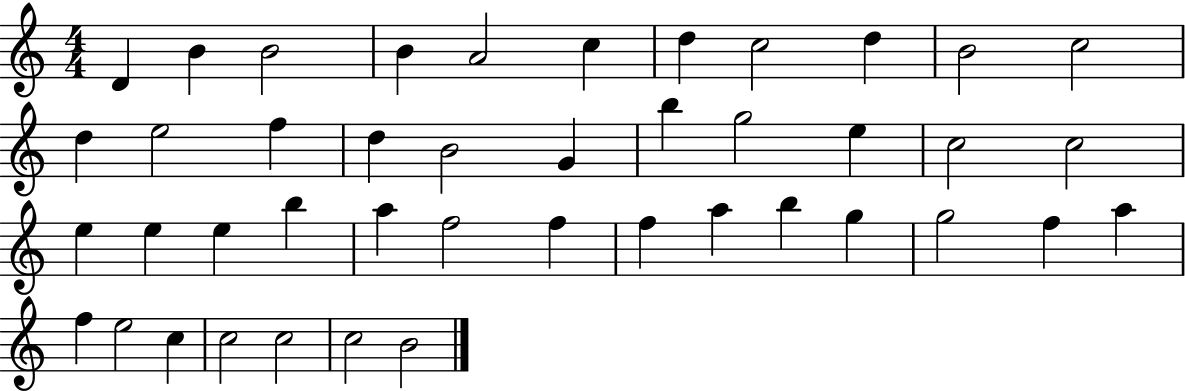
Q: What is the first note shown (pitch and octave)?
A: D4